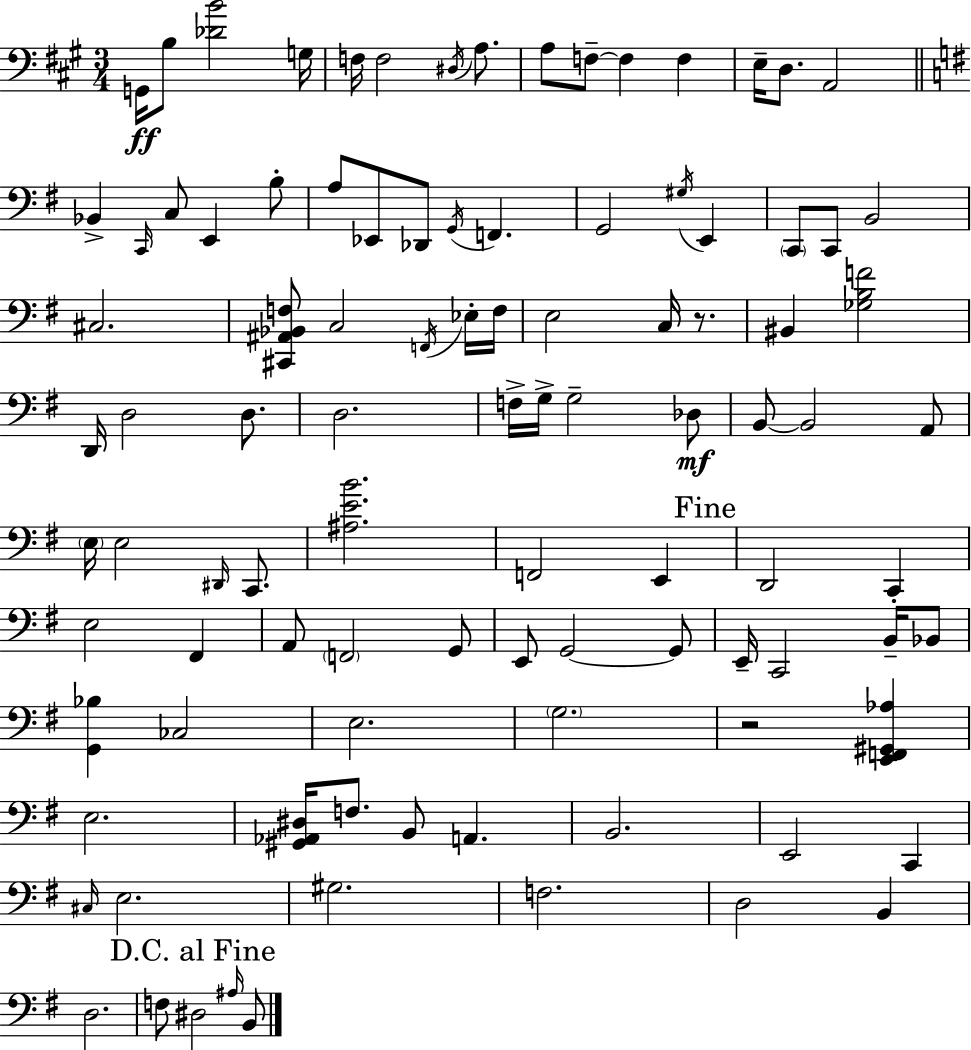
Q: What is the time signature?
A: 3/4